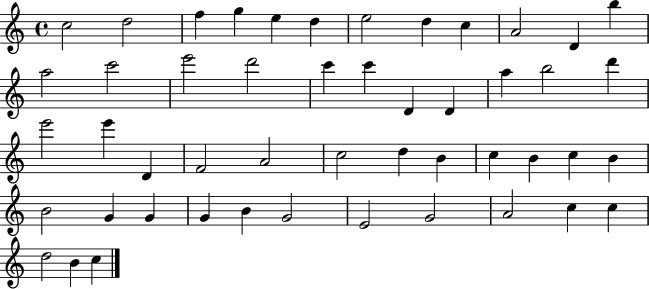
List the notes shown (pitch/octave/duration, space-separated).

C5/h D5/h F5/q G5/q E5/q D5/q E5/h D5/q C5/q A4/h D4/q B5/q A5/h C6/h E6/h D6/h C6/q C6/q D4/q D4/q A5/q B5/h D6/q E6/h E6/q D4/q F4/h A4/h C5/h D5/q B4/q C5/q B4/q C5/q B4/q B4/h G4/q G4/q G4/q B4/q G4/h E4/h G4/h A4/h C5/q C5/q D5/h B4/q C5/q